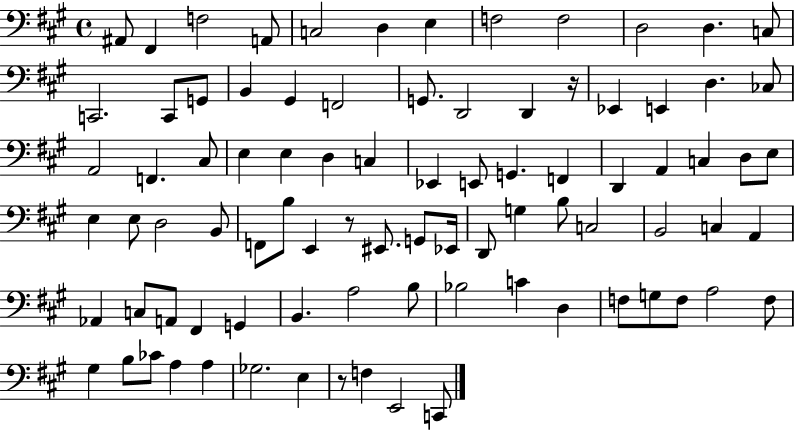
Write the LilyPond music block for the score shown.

{
  \clef bass
  \time 4/4
  \defaultTimeSignature
  \key a \major
  ais,8 fis,4 f2 a,8 | c2 d4 e4 | f2 f2 | d2 d4. c8 | \break c,2. c,8 g,8 | b,4 gis,4 f,2 | g,8. d,2 d,4 r16 | ees,4 e,4 d4. ces8 | \break a,2 f,4. cis8 | e4 e4 d4 c4 | ees,4 e,8 g,4. f,4 | d,4 a,4 c4 d8 e8 | \break e4 e8 d2 b,8 | f,8 b8 e,4 r8 eis,8. g,8 ees,16 | d,8 g4 b8 c2 | b,2 c4 a,4 | \break aes,4 c8 a,8 fis,4 g,4 | b,4. a2 b8 | bes2 c'4 d4 | f8 g8 f8 a2 f8 | \break gis4 b8 ces'8 a4 a4 | ges2. e4 | r8 f4 e,2 c,8 | \bar "|."
}